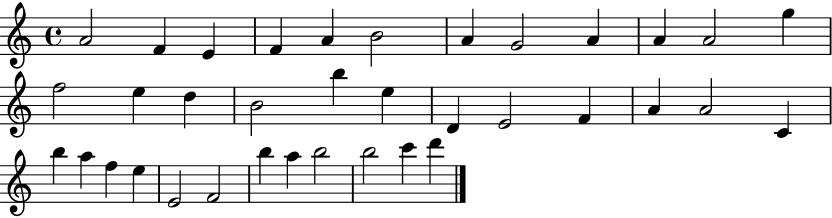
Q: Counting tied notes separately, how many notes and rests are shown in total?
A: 36